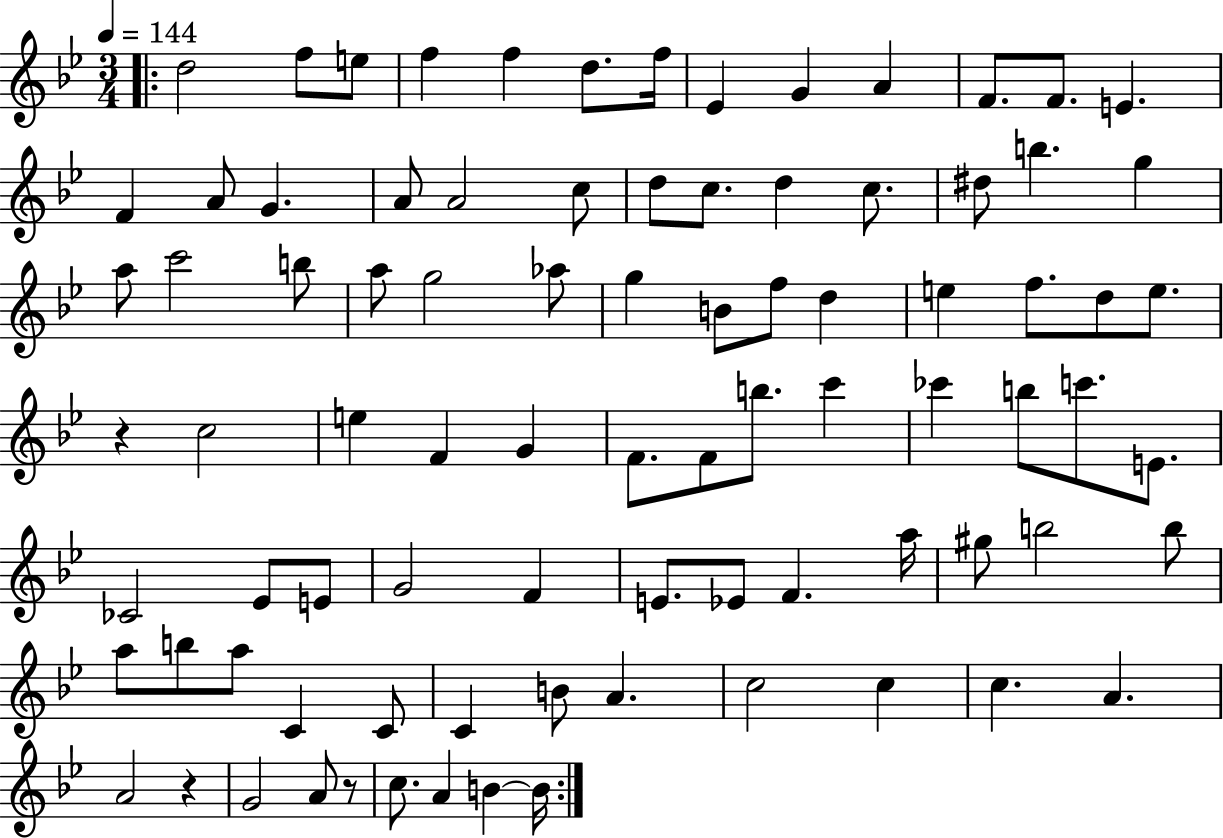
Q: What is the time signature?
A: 3/4